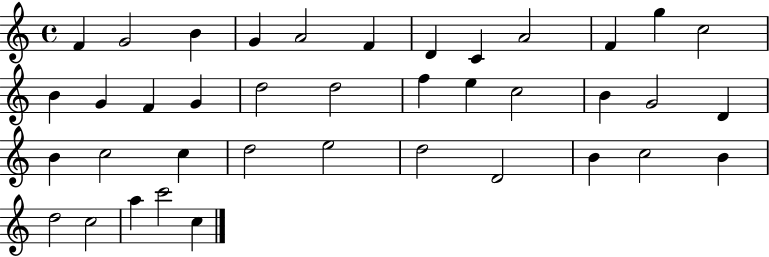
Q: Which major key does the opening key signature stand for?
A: C major